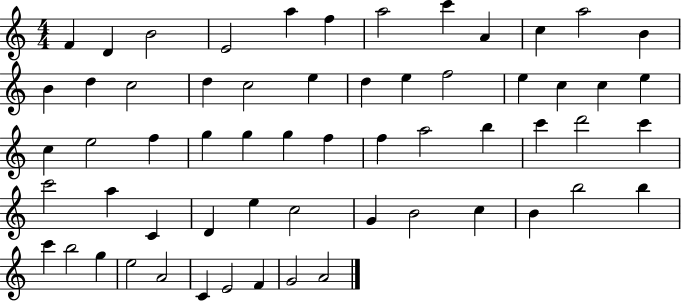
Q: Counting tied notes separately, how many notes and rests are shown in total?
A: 60